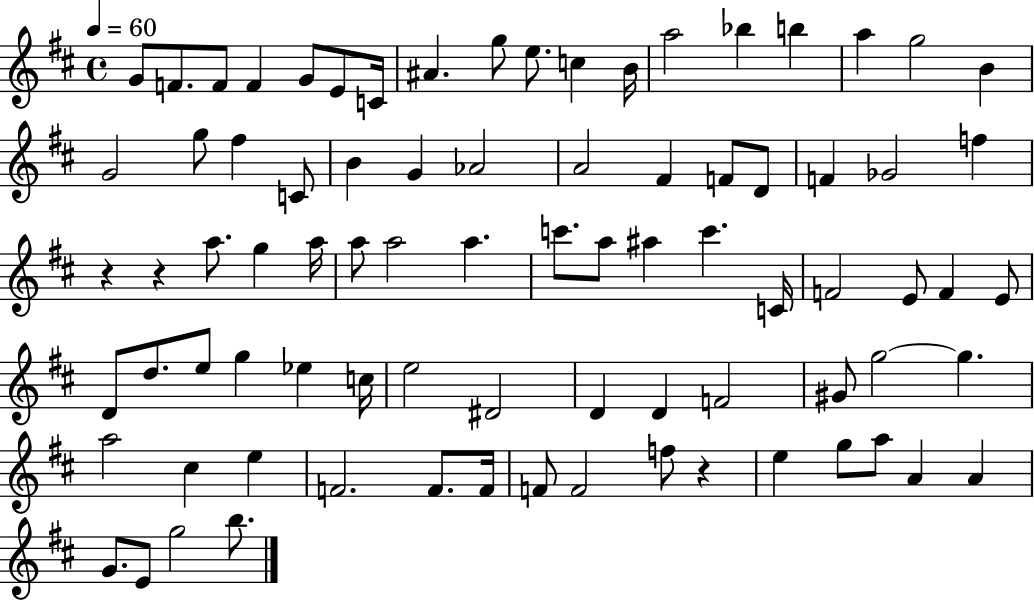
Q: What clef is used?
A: treble